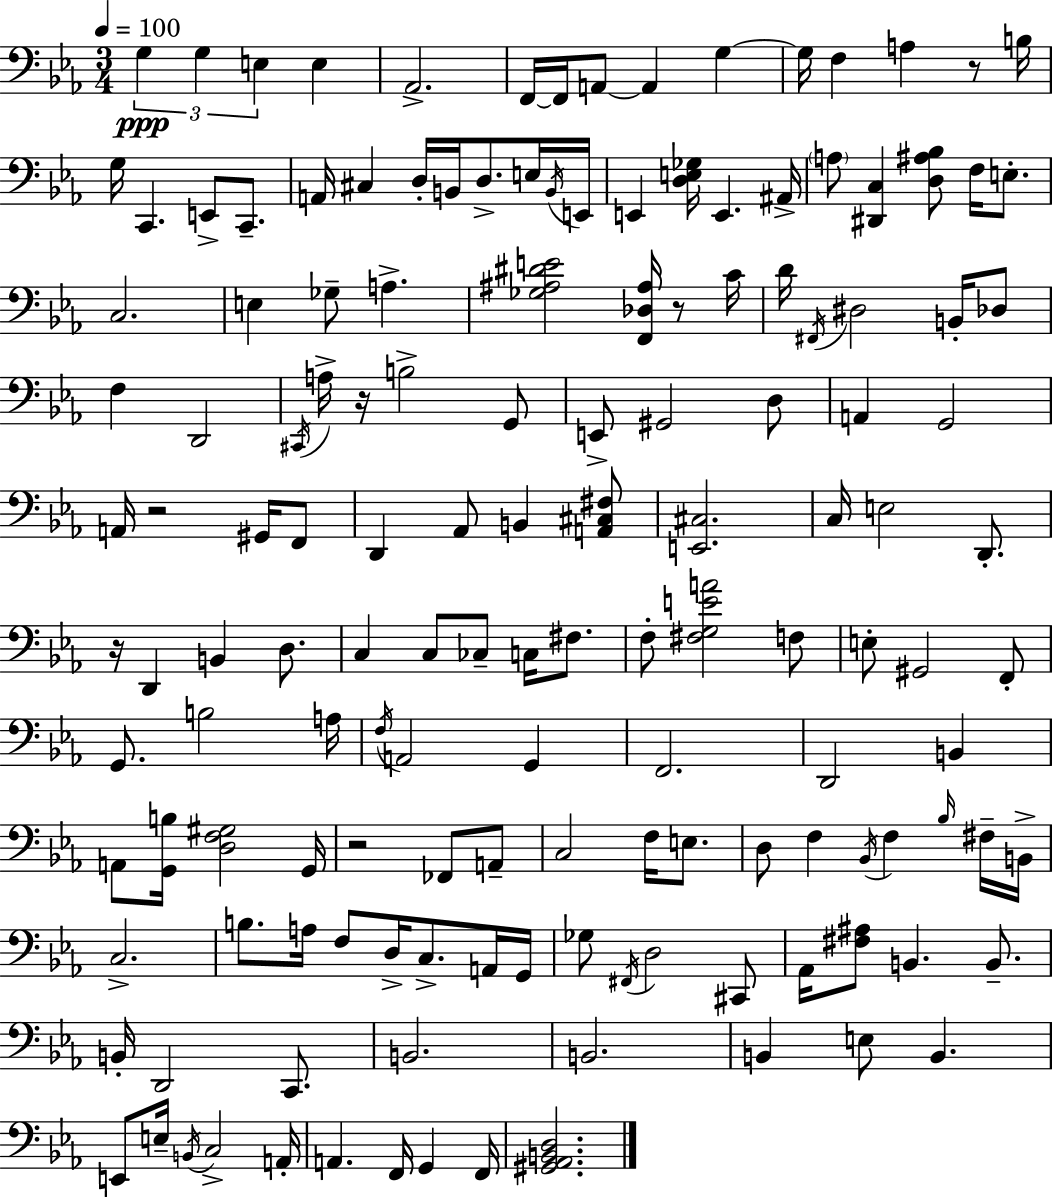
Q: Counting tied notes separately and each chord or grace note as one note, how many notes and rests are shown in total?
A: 148